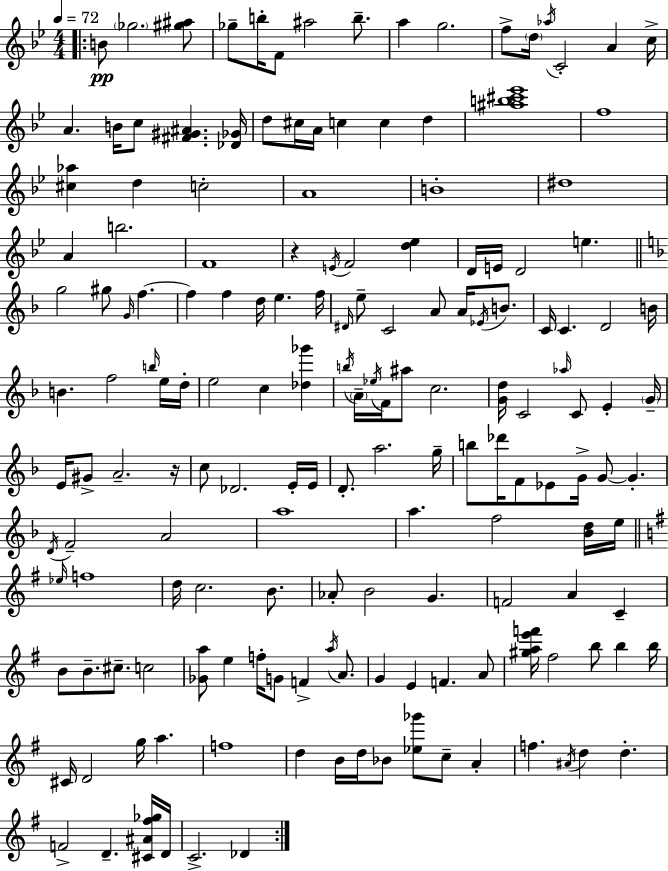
B4/e Gb5/h. [G#5,A#5]/e Gb5/e B5/s F4/e A#5/h B5/e. A5/q G5/h. F5/e D5/s {Ab5/s} C4/h A4/q C5/s A4/q. B4/s C5/e [F#4,G#4,A#4]/q. [Db4,Gb4]/s D5/e C#5/s A4/s C5/q C5/q D5/q [A#5,B5,C#6,Eb6]/w F5/w [C#5,Ab5]/q D5/q C5/h A4/w B4/w D#5/w A4/q B5/h. F4/w R/q {E4/s} F4/h [D5,Eb5]/q D4/s E4/s D4/h E5/q. G5/h G#5/e {G4/s} F5/q. F5/q F5/q D5/s E5/q. F5/s {D#4/s} E5/e C4/h A4/e A4/s {Eb4/s} B4/e. C4/s C4/q. D4/h B4/s B4/q. F5/h {B5/s} E5/s D5/s E5/h C5/q [Db5,Gb6]/q {B5/s} A4/s {Eb5/s} F4/s A#5/e C5/h. [G4,D5]/s C4/h {Ab5/s} C4/e E4/q G4/s E4/s G#4/e A4/h. R/s C5/e Db4/h. E4/s E4/s D4/e. A5/h. G5/s B5/e Db6/s F4/e Eb4/e G4/s G4/e G4/q. {D4/s} F4/h A4/h A5/w A5/q. F5/h [Bb4,D5]/s E5/s {Eb5/s} F5/w D5/s C5/h. B4/e. Ab4/e B4/h G4/q. F4/h A4/q C4/q B4/e B4/e. C#5/e. C5/h [Gb4,A5]/e E5/q F5/s G4/e F4/q {A5/s} A4/e. G4/q E4/q F4/q. A4/e [G#5,A5,E6,F6]/s F#5/h B5/e B5/q B5/s C#4/s D4/h G5/s A5/q. F5/w D5/q B4/s D5/s Bb4/e [Eb5,Gb6]/e C5/e A4/q F5/q. {A#4/s} D5/q D5/q. F4/h D4/q. [C#4,A#4,F#5,Gb5]/s D4/s C4/h. Db4/q